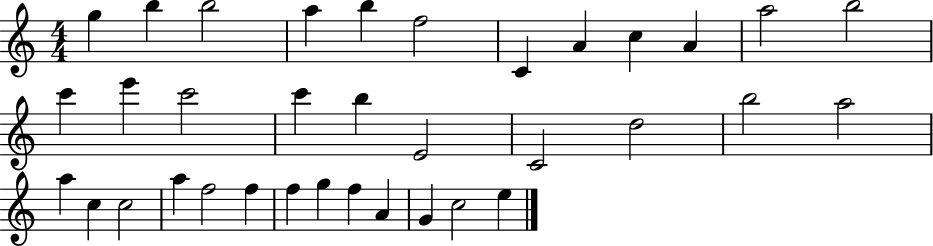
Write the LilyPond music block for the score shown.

{
  \clef treble
  \numericTimeSignature
  \time 4/4
  \key c \major
  g''4 b''4 b''2 | a''4 b''4 f''2 | c'4 a'4 c''4 a'4 | a''2 b''2 | \break c'''4 e'''4 c'''2 | c'''4 b''4 e'2 | c'2 d''2 | b''2 a''2 | \break a''4 c''4 c''2 | a''4 f''2 f''4 | f''4 g''4 f''4 a'4 | g'4 c''2 e''4 | \break \bar "|."
}